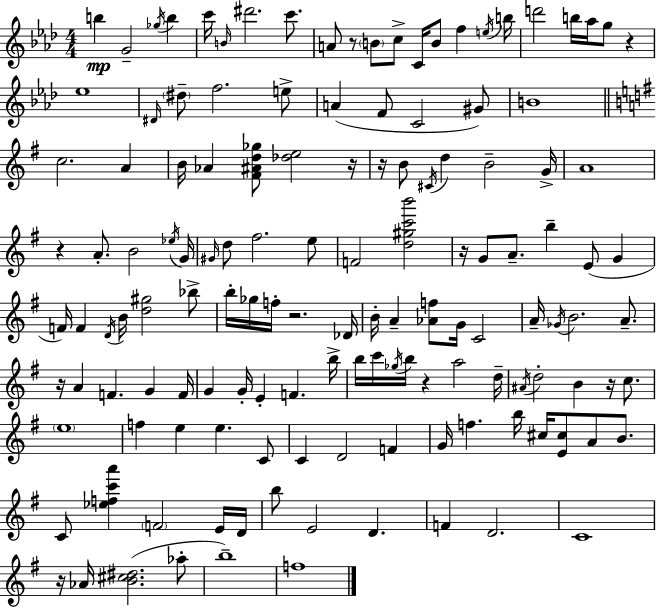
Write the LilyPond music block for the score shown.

{
  \clef treble
  \numericTimeSignature
  \time 4/4
  \key f \minor
  b''4\mp g'2-- \acciaccatura { ges''16 } b''4 | c'''16 \grace { b'16 } dis'''2. c'''8. | a'8 r8 \parenthesize b'8 c''8-> c'16 b'8 f''4 \acciaccatura { e''16 } b''16 | d'''2 b''16 aes''16 g''8 r4 | \break ees''1 | \grace { dis'16 } \parenthesize dis''8-- f''2. e''8-> | a'4( f'8 c'2 gis'8) | b'1 | \break \bar "||" \break \key e \minor c''2. a'4 | b'16 aes'4 <fis' ais' d'' ges''>8 <des'' e''>2 r16 | r16 b'8 \acciaccatura { cis'16 } d''4 b'2-- g'16-> | a'1 | \break r4 a'8.-. b'2 \acciaccatura { ees''16 } g'16 | \grace { gis'16 } d''8 fis''2. e''8 | f'2 <d'' gis'' c''' b'''>2 | r16 g'8 a'8.-- b''4-- e'8( g'4 | \break f'16) f'4 \acciaccatura { d'16 } b'16 <d'' gis''>2 bes''8-> | b''16-. ges''16 f''16-. r2. des'16 | b'16-. a'4-- <aes' f''>8 g'16 c'2 | a'16-- \acciaccatura { ges'16 } b'2. a'8.-- | \break r16 a'4 f'4. g'4 f'16 | g'4 g'16-. e'4-. f'4. b''16-> | b''16 c'''16 \acciaccatura { ges''16 } b''16 r4 a''2 d''16-- | \acciaccatura { ais'16 } d''2-. b'4 r16 c''8. | \break \parenthesize e''1 | f''4 e''4 e''4. c'8 | c'4 d'2 f'4 | g'16 f''4. b''16 cis''16 <e' cis''>8 a'8 b'8. | \break c'8 <ees'' f'' c''' a'''>4 \parenthesize f'2 e'16 d'16 | b''8 e'2 d'4. | f'4 d'2. | c'1 | \break r16 aes'16 <b' cis'' dis''>2.( aes''8-. | b''1--) | f''1 | \bar "|."
}